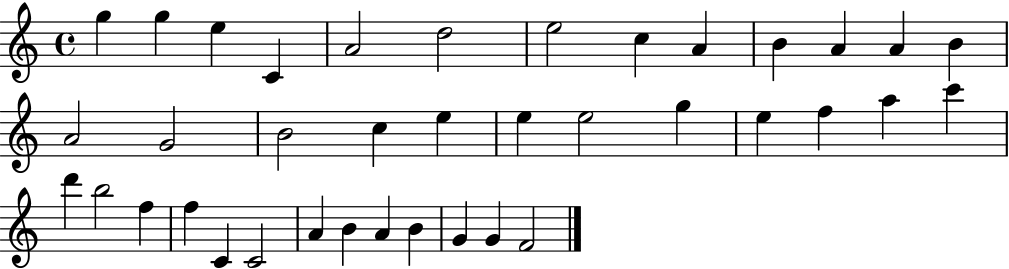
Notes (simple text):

G5/q G5/q E5/q C4/q A4/h D5/h E5/h C5/q A4/q B4/q A4/q A4/q B4/q A4/h G4/h B4/h C5/q E5/q E5/q E5/h G5/q E5/q F5/q A5/q C6/q D6/q B5/h F5/q F5/q C4/q C4/h A4/q B4/q A4/q B4/q G4/q G4/q F4/h